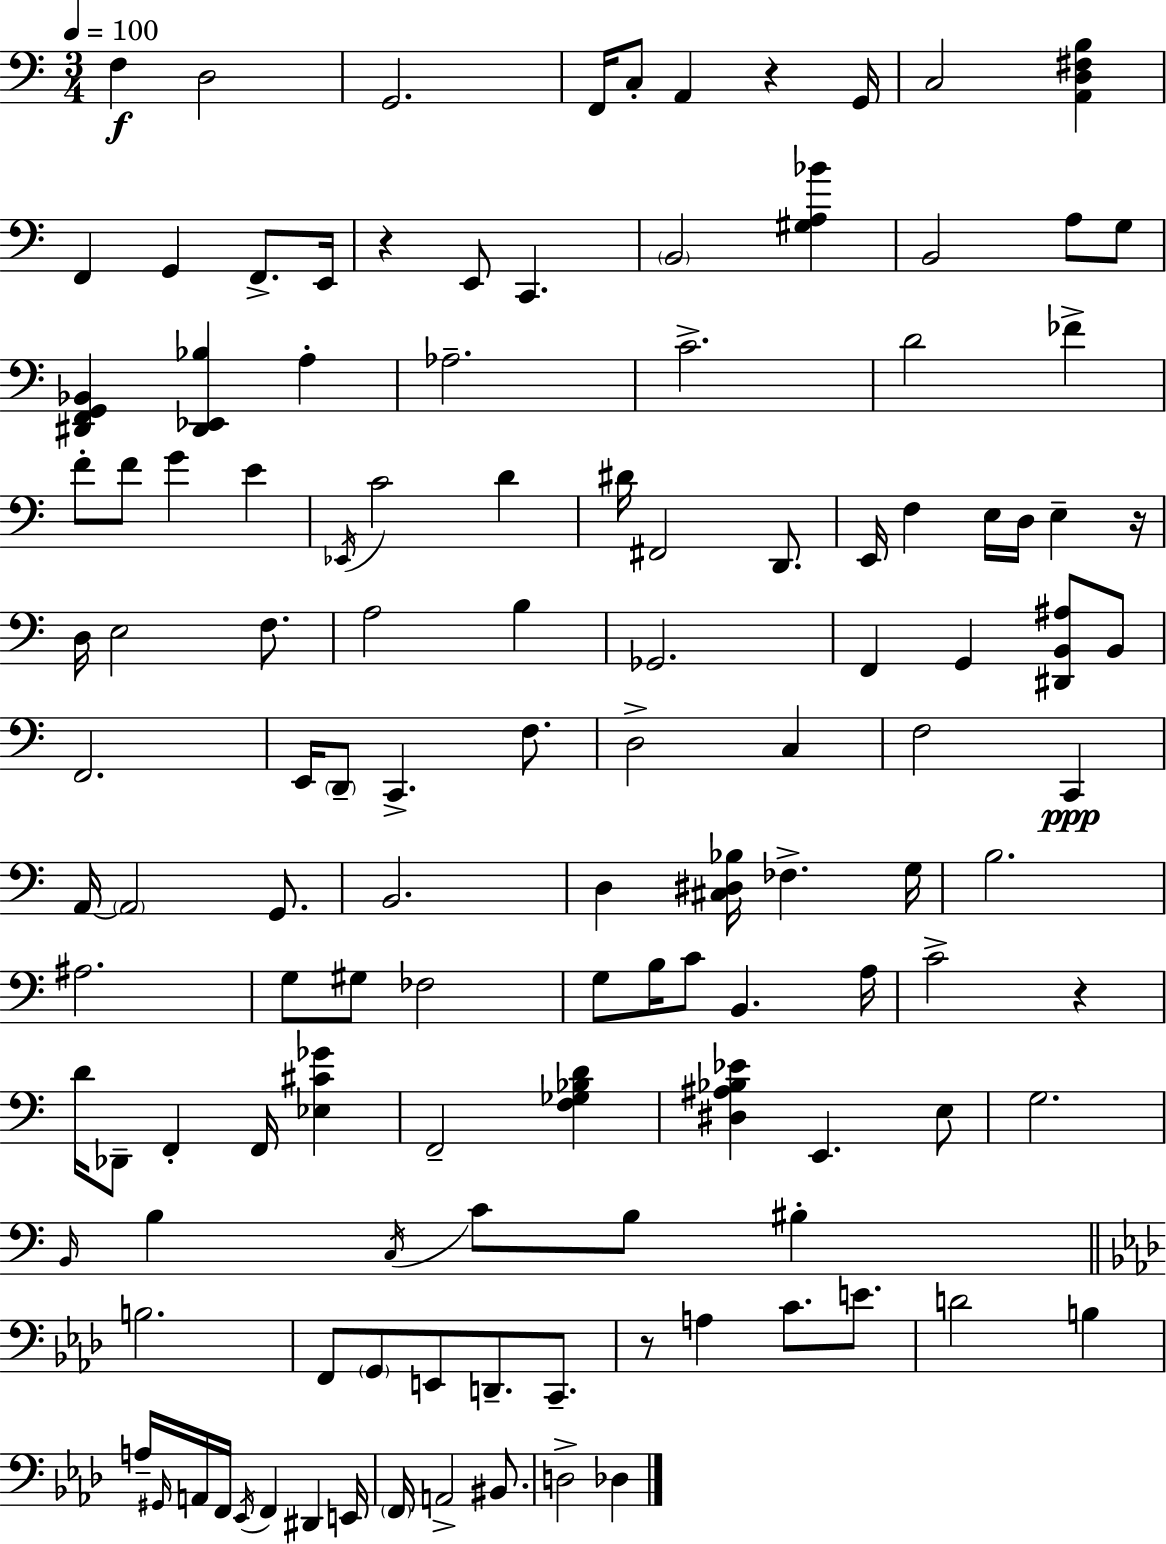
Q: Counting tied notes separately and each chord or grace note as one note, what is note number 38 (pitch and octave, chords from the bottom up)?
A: E2